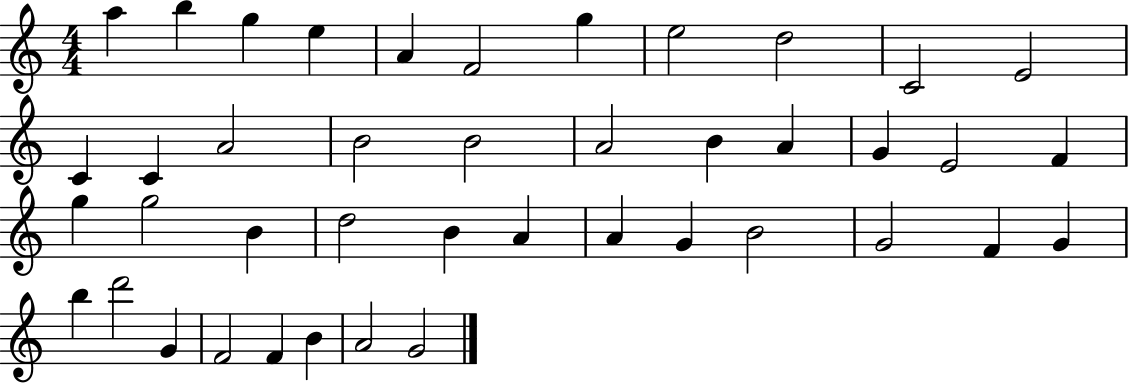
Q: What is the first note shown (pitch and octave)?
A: A5